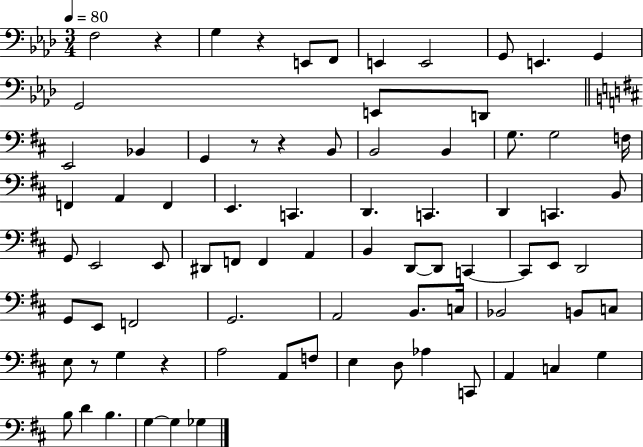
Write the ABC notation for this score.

X:1
T:
M:3/4
L:1/8
Q:1/4=80
K:Ab clef=bass
F,4 z2 | G,2 z2 =E,, F,, | =E,,2 =E,,4 | G,, =E,,3 G,,2 |
G,,4 =E,, =D,, ||
K:D clef=bass
E,,4 _B,,2 | G,,2 z z2 B,, | B,,4 B,,2 | G,3/2 G,4 =F,/2 |
=F,,2 A,,2 =F,,2 | E,,3 =C,,3 | D,,3 =C,,3 | D,,2 =C,,3 B,, |
G,, E,,4 E,, | ^D,, =F,, =F,,2 A,,2 | B,,2 D,,- D,, =C,,2- | =C,, E,, D,,4 |
G,, E,, =F,,4 | G,,6 | A,,4 B,,3/2 =C,/2 | _B,,4 =B,, =C, |
E, z G,2 z2 | A,4 A,, =F, | E,2 D, _A,2 =C,, | A,,2 =C,2 G,2 |
B, D2 B,3 | G,2- G,2 _G,2 |]